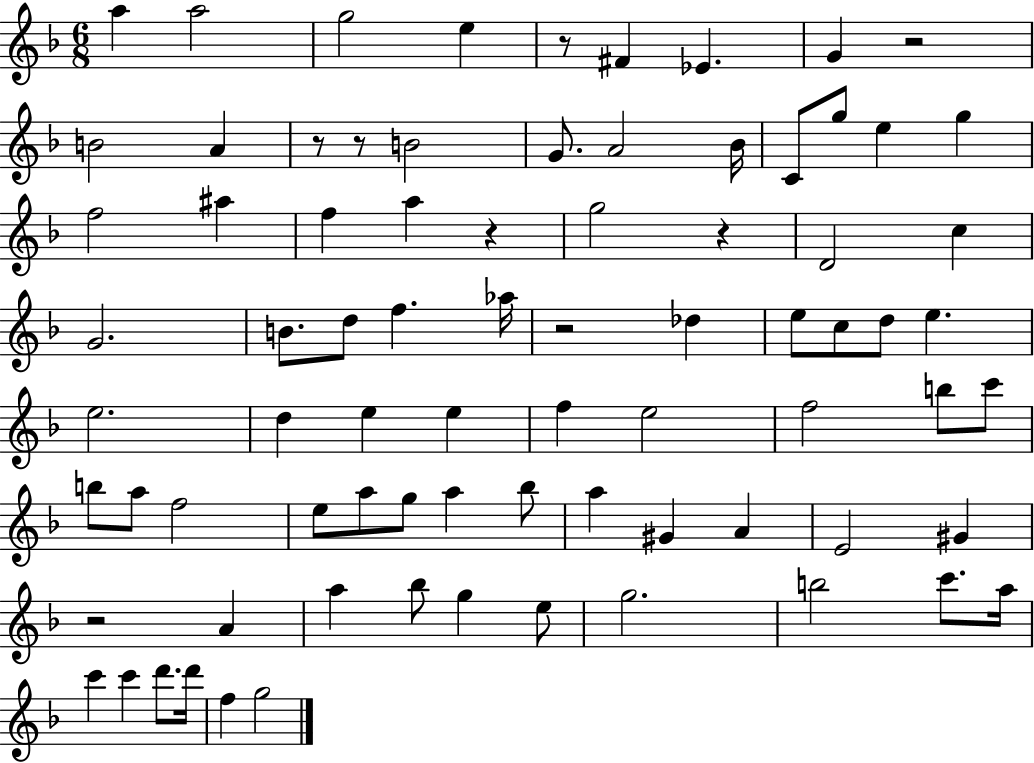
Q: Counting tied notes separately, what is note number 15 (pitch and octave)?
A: G5